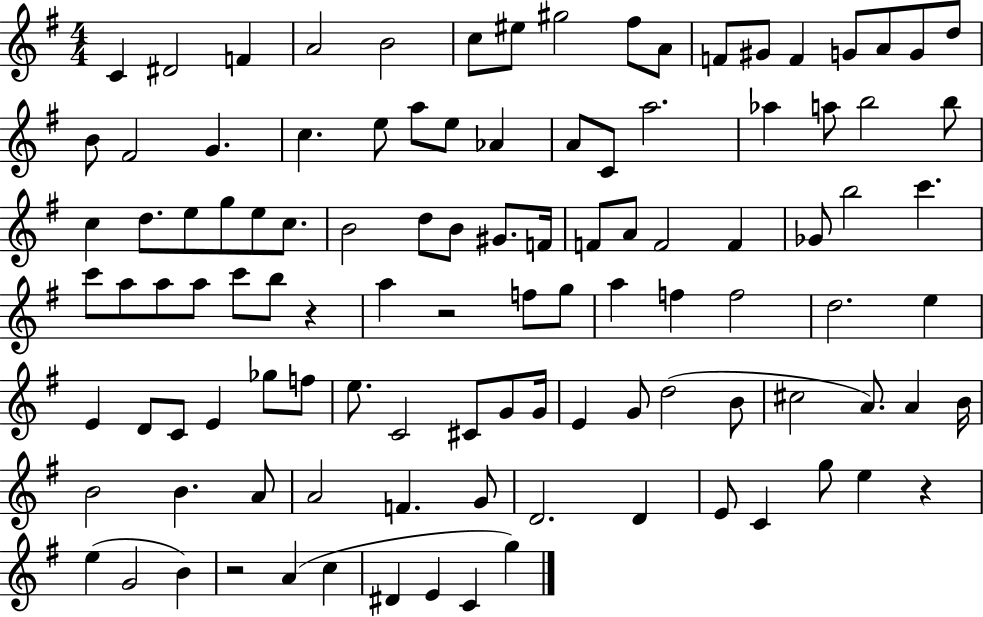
C4/q D#4/h F4/q A4/h B4/h C5/e E#5/e G#5/h F#5/e A4/e F4/e G#4/e F4/q G4/e A4/e G4/e D5/e B4/e F#4/h G4/q. C5/q. E5/e A5/e E5/e Ab4/q A4/e C4/e A5/h. Ab5/q A5/e B5/h B5/e C5/q D5/e. E5/e G5/e E5/e C5/e. B4/h D5/e B4/e G#4/e. F4/s F4/e A4/e F4/h F4/q Gb4/e B5/h C6/q. C6/e A5/e A5/e A5/e C6/e B5/e R/q A5/q R/h F5/e G5/e A5/q F5/q F5/h D5/h. E5/q E4/q D4/e C4/e E4/q Gb5/e F5/e E5/e. C4/h C#4/e G4/e G4/s E4/q G4/e D5/h B4/e C#5/h A4/e. A4/q B4/s B4/h B4/q. A4/e A4/h F4/q. G4/e D4/h. D4/q E4/e C4/q G5/e E5/q R/q E5/q G4/h B4/q R/h A4/q C5/q D#4/q E4/q C4/q G5/q